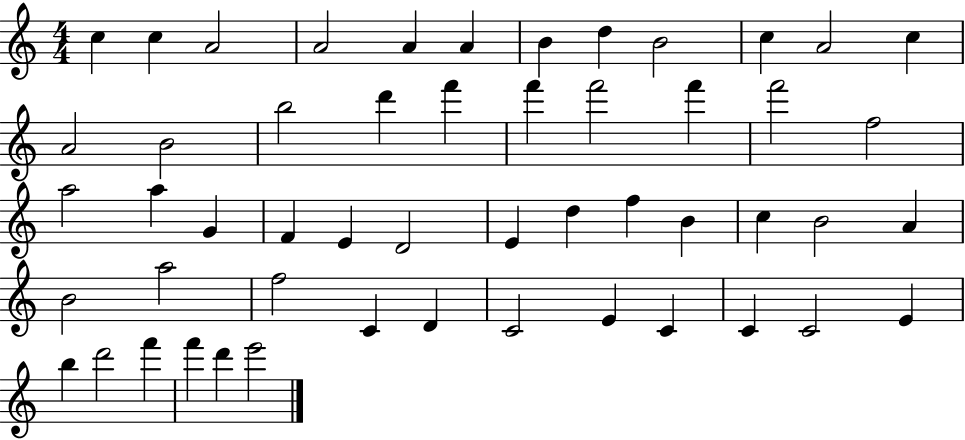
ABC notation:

X:1
T:
M:4/4
L:1/8
K:C
c2 c2 A4 | A4 A2 A2 | B2 d2 B4 | c2 A4 c2 |
A4 B4 | b4 d'2 f'2 | f'2 f'4 f'2 | f'4 f4 |
a4 a2 G2 | F2 E2 D4 | E2 d2 f2 B2 | c2 B4 A2 |
B4 a4 | f4 C2 D2 | C4 E2 C2 | C2 C4 E2 |
b2 d'4 f'2 | f'2 d'2 e'4 |]